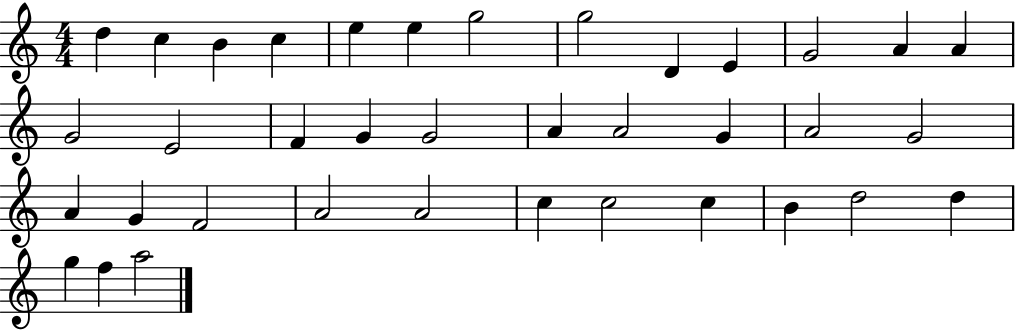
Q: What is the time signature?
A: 4/4